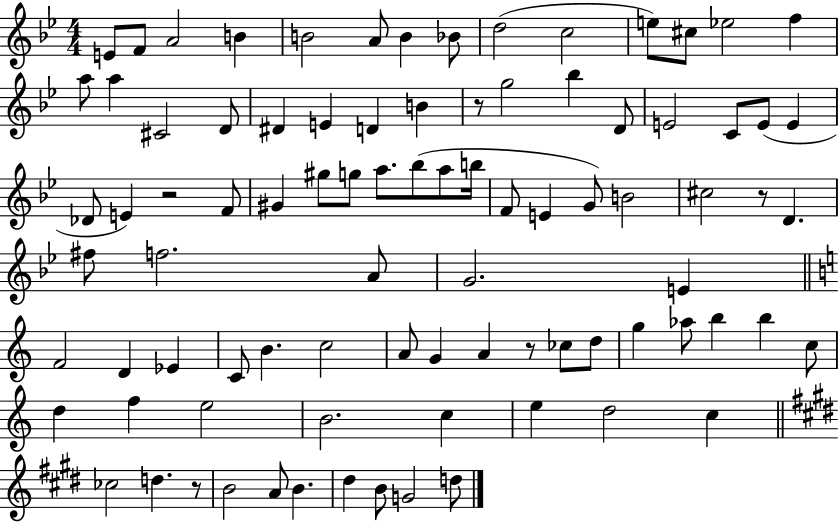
X:1
T:
M:4/4
L:1/8
K:Bb
=E F A4 =B2 | =B4 A =B2 _B | (d4 c4 | =e) ^c _e4 f2 |
a a2 ^C4 D | ^D2 =E2 =D2 =B2 | z g4 b2 D | =E4 C (=E =E2 |
_D =E2) z4 F | ^G2 ^g =g a3/2 (b a =b/2 | F =E2 G) =B4 | ^c4 z D3 |
^f =f6 A | G6 =E2 ||
K:C
F4 D2 _E2 | C B3 c4 | A G2 A2 z _c d | g2 _a b2 b2 c |
d2 f2 e4 | B6 c2 | e2 d4 c2 ||
K:E
_c4 =d3 z | B4 A B3 | d2 B =G4 =d |]